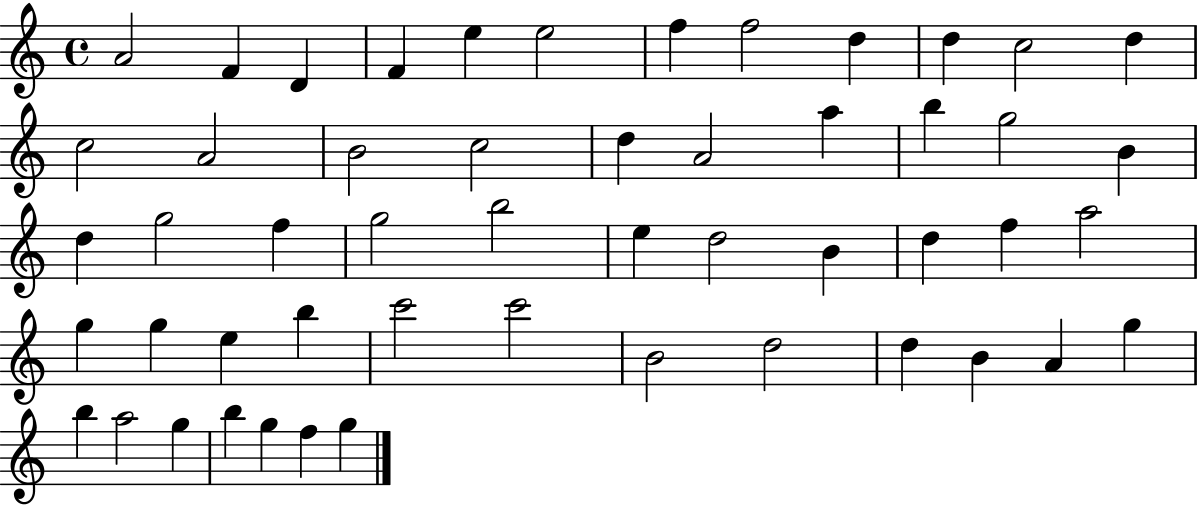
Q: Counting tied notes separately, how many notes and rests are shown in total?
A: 52